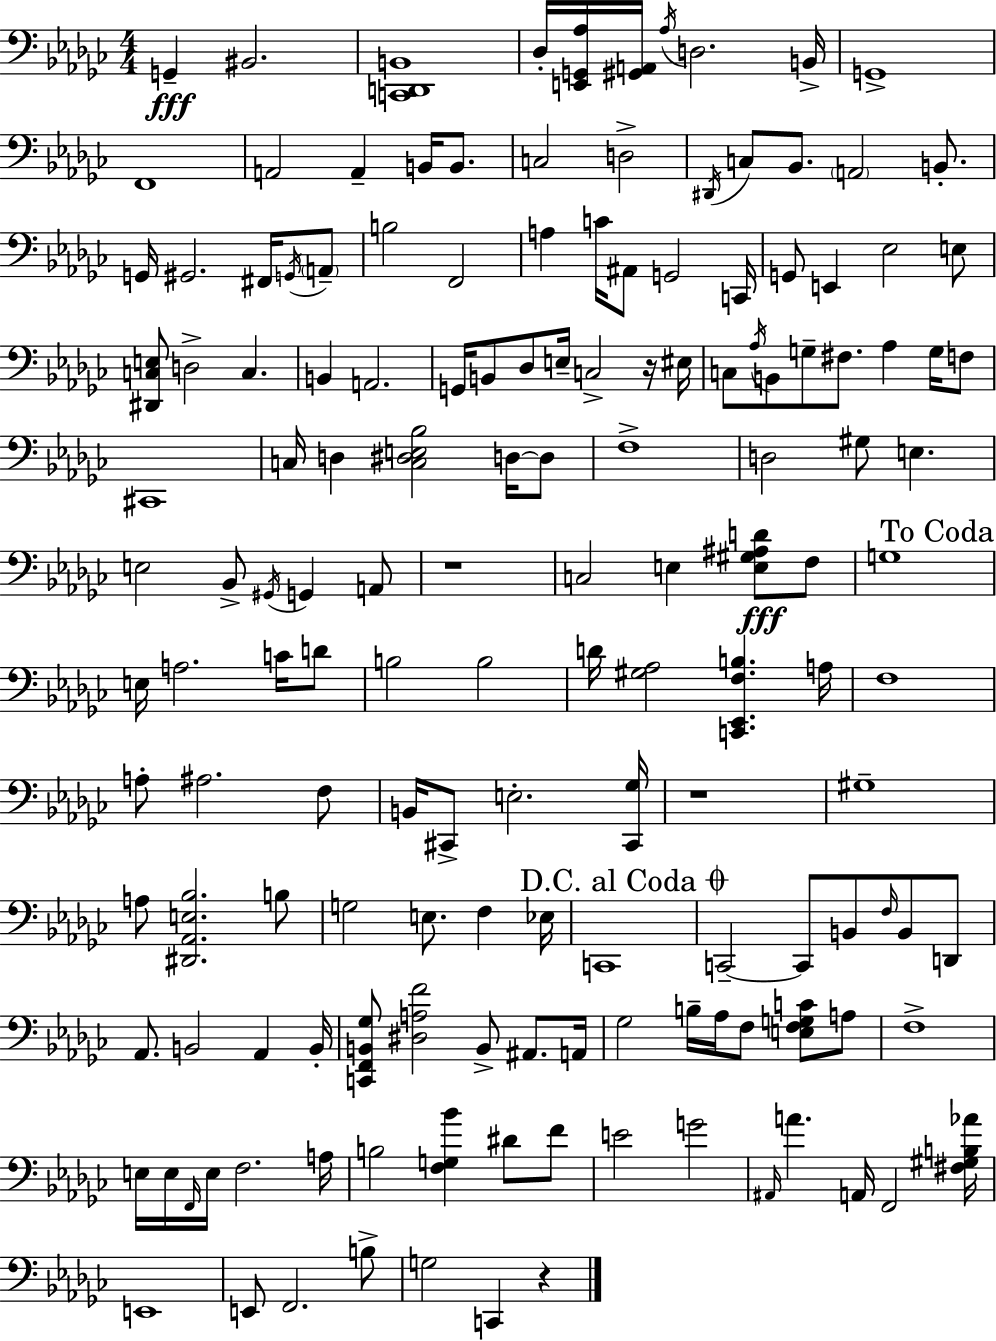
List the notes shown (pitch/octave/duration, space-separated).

G2/q B#2/h. [C2,D2,B2]/w Db3/s [E2,G2,Ab3]/s [G#2,A2]/s {Ab3/s} D3/h. B2/s G2/w F2/w A2/h A2/q B2/s B2/e. C3/h D3/h {D#2/s} C3/e Bb2/e. A2/h B2/e. G2/s G#2/h. F#2/s {G2/s} A2/e B3/h F2/h A3/q C4/s A#2/e G2/h C2/s G2/e E2/q Eb3/h E3/e [D#2,C3,E3]/e D3/h C3/q. B2/q A2/h. G2/s B2/e Db3/e E3/s C3/h R/s E#3/s C3/e {Ab3/s} B2/e G3/e F#3/e. Ab3/q G3/s F3/e C#2/w C3/s D3/q [C3,D#3,E3,Bb3]/h D3/s D3/e F3/w D3/h G#3/e E3/q. E3/h Bb2/e {G#2/s} G2/q A2/e R/w C3/h E3/q [E3,G#3,A#3,D4]/e F3/e G3/w E3/s A3/h. C4/s D4/e B3/h B3/h D4/s [G#3,Ab3]/h [C2,Eb2,F3,B3]/q. A3/s F3/w A3/e A#3/h. F3/e B2/s C#2/e E3/h. [C#2,Gb3]/s R/w G#3/w A3/e [D#2,Ab2,E3,Bb3]/h. B3/e G3/h E3/e. F3/q Eb3/s C2/w C2/h C2/e B2/e {F3/s} B2/e D2/e Ab2/e. B2/h Ab2/q B2/s [C2,F2,B2,Gb3]/e [D#3,A3,F4]/h B2/e A#2/e. A2/s Gb3/h B3/s Ab3/s F3/e [E3,F3,G3,C4]/e A3/e F3/w E3/s E3/s {F2/s} E3/s F3/h. A3/s B3/h [F3,G3,Bb4]/q D#4/e F4/e E4/h G4/h {A#2/s} A4/q. A2/s F2/h [F#3,G#3,B3,Ab4]/s E2/w E2/e F2/h. B3/e G3/h C2/q R/q